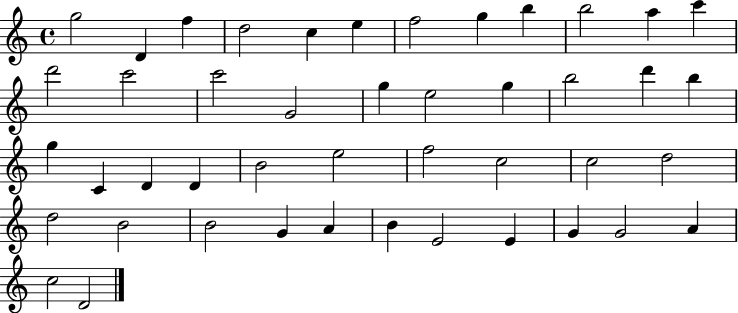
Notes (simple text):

G5/h D4/q F5/q D5/h C5/q E5/q F5/h G5/q B5/q B5/h A5/q C6/q D6/h C6/h C6/h G4/h G5/q E5/h G5/q B5/h D6/q B5/q G5/q C4/q D4/q D4/q B4/h E5/h F5/h C5/h C5/h D5/h D5/h B4/h B4/h G4/q A4/q B4/q E4/h E4/q G4/q G4/h A4/q C5/h D4/h